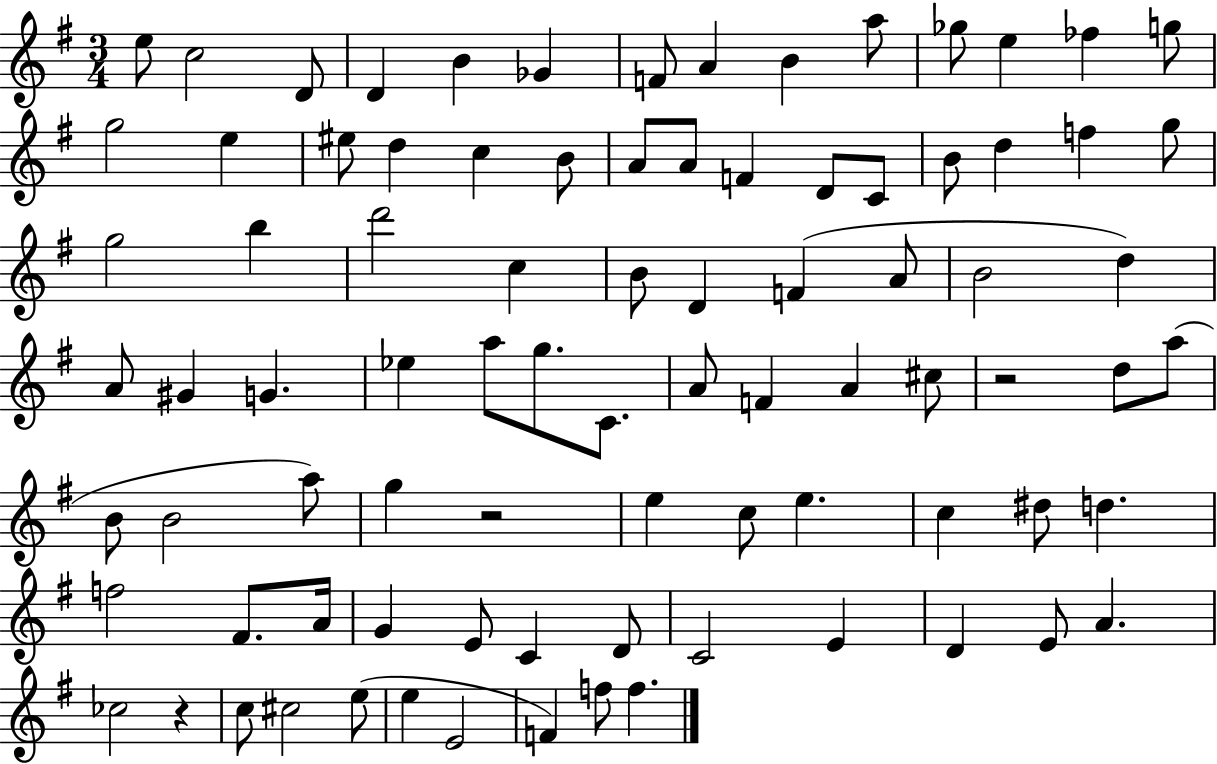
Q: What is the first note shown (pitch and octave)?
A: E5